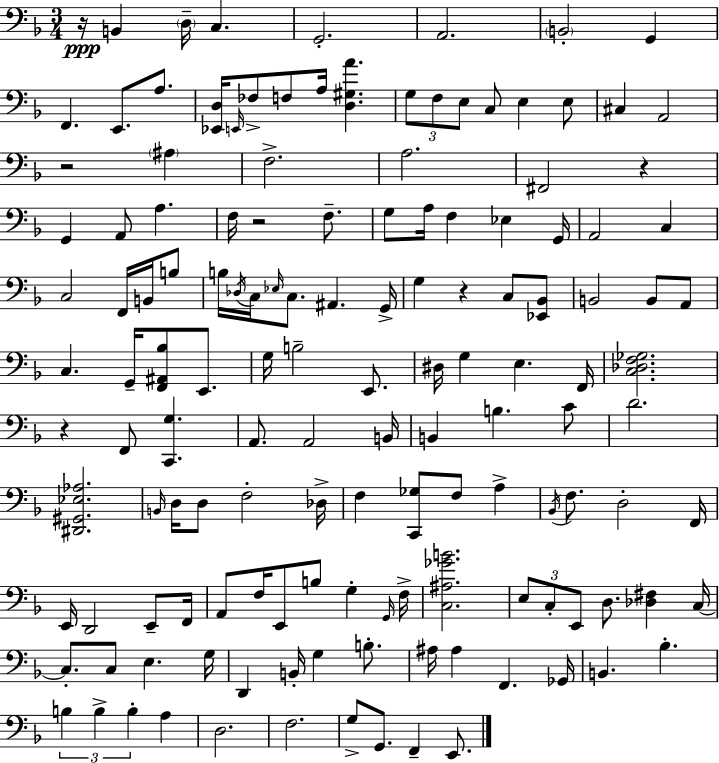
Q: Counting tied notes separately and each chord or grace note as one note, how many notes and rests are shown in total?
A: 140